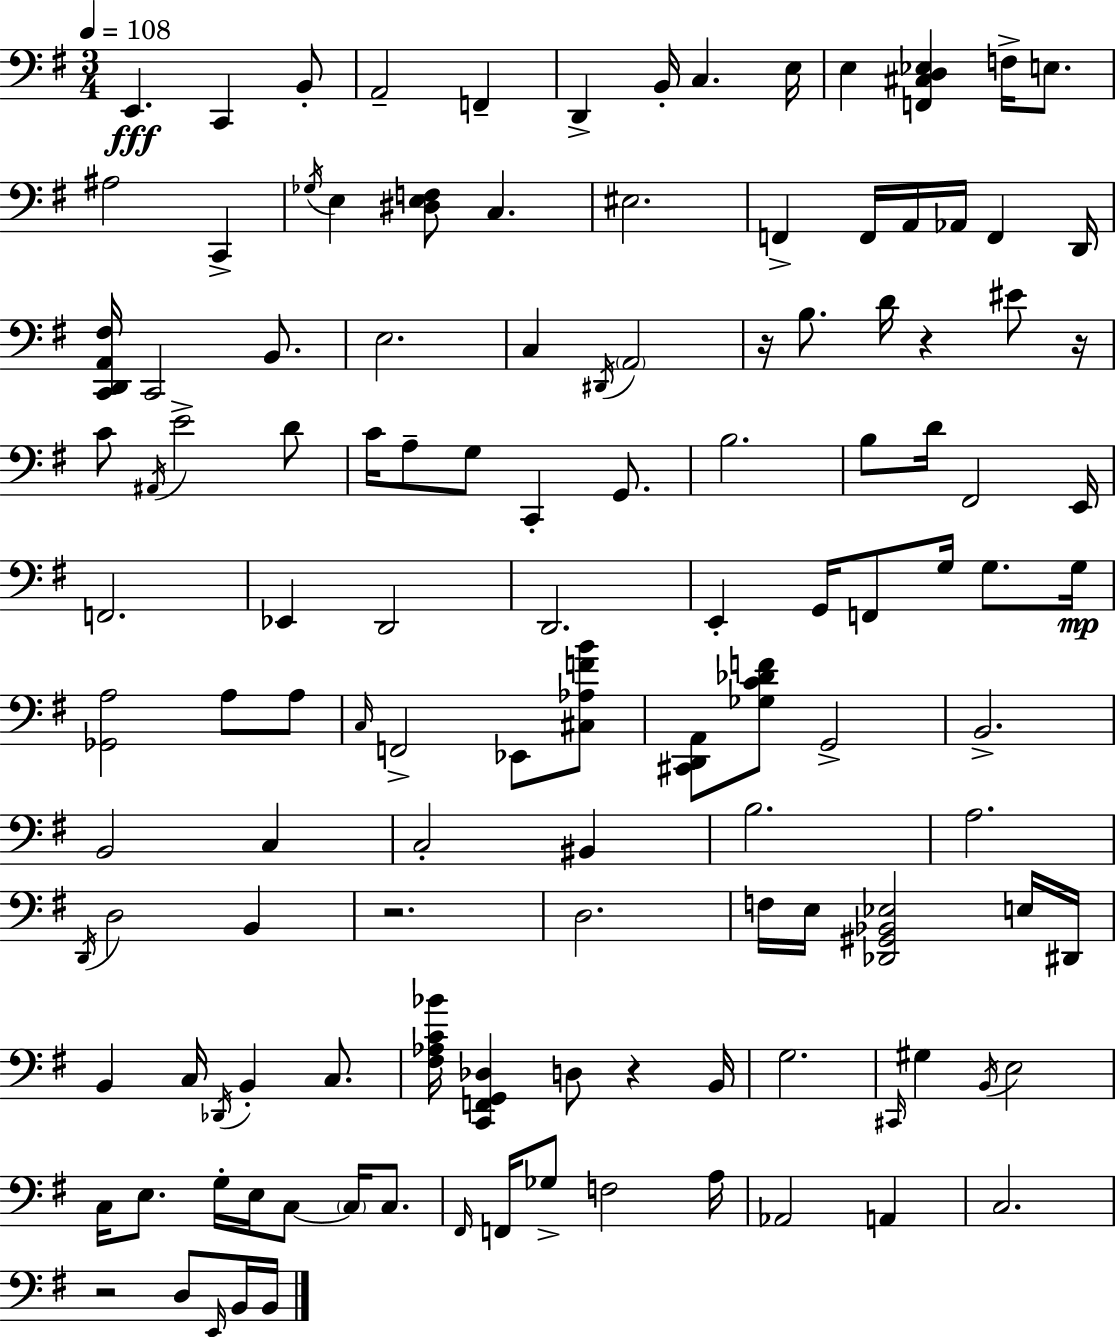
E2/q. C2/q B2/e A2/h F2/q D2/q B2/s C3/q. E3/s E3/q [F2,C#3,D3,Eb3]/q F3/s E3/e. A#3/h C2/q {Gb3/s} E3/q [D#3,E3,F3]/e C3/q. E#3/h. F2/q F2/s A2/s Ab2/s F2/q D2/s [C2,D2,A2,F#3]/s C2/h B2/e. E3/h. C3/q {D#2/s} A2/h R/s B3/e. D4/s R/q E#4/e R/s C4/e {A#2/s} E4/h D4/e C4/s A3/e G3/e C2/q G2/e. B3/h. B3/e D4/s F#2/h E2/s F2/h. Eb2/q D2/h D2/h. E2/q G2/s F2/e G3/s G3/e. G3/s [Gb2,A3]/h A3/e A3/e {C3/s} F2/h Eb2/e [C#3,Ab3,F4,B4]/e [C#2,D2,A2]/e [Gb3,C4,Db4,F4]/e G2/h B2/h. B2/h C3/q C3/h B#2/q B3/h. A3/h. {D2/s} D3/h B2/q R/h. D3/h. F3/s E3/s [Db2,G#2,Bb2,Eb3]/h E3/s D#2/s B2/q C3/s {Db2/s} B2/q C3/e. [F#3,Ab3,C4,Bb4]/s [C2,F2,G2,Db3]/q D3/e R/q B2/s G3/h. {C#2/s} G#3/q {B2/s} E3/h C3/s E3/e. G3/s E3/s C3/e C3/s C3/e. {F#2/s} F2/s Gb3/e F3/h A3/s Ab2/h A2/q C3/h. R/h D3/e {E2/s} B2/s B2/s